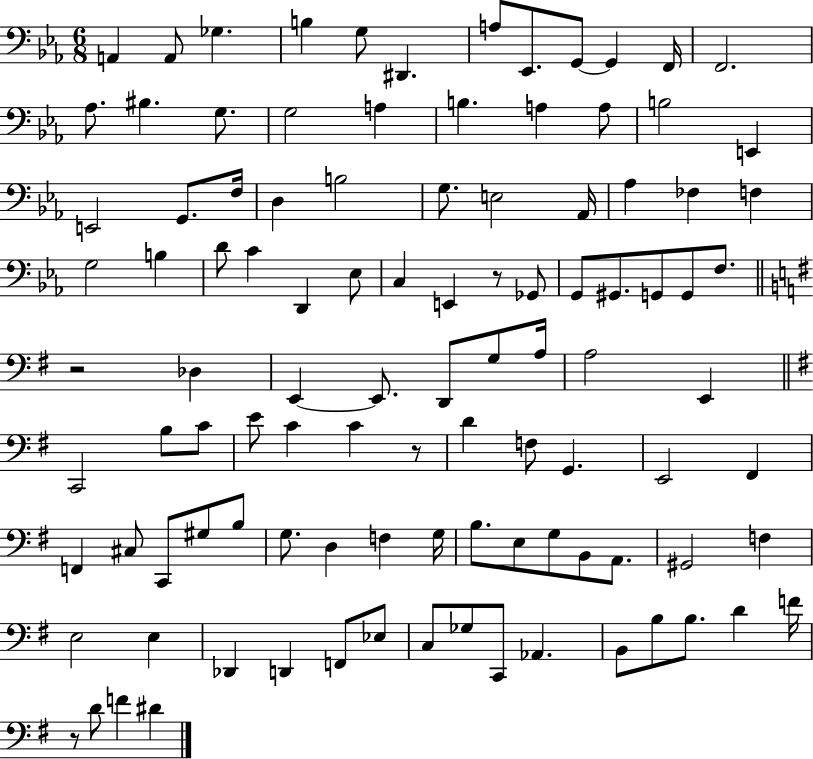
X:1
T:
M:6/8
L:1/8
K:Eb clef=bass
=A,,2 =A,, _G,3 | =B,2 G, ^D,,3 | =A, E,,3/2 G,,- G,,2 F,,/2 | F,,6 |
A,3/2 ^B,3 G,3/2 | G,4 =A,2 | =B,3 =A,2 =A, | =B,4 =E,,2 |
=E,,4 G,,3/2 F,/2 | D,2 =B,4 | G,3/2 =E,4 A,,/2 | A,2 _F,2 =F,2 |
G,4 =B,2 | D C2 D,,2 E, | C,2 =E,,2 z _G,, | G,, ^G,,3/2 =G,, =G,, F,3/2 ||
K:G clef=bass
z4 _D,2 | E,,2- E,,3/2 D,, G, A,/2 | A,4 E,,2 ||
K:G clef=bass
C,,4 B, C | E C2 C2 z | D2 =F, G,,3 | E,,4 F,,2 |
=F,,2 ^C, =C,, ^G, B, | G,3/2 D,2 =F,2 G,/2 | B,3/2 E, G, B,, A,,3/2 | ^G,,4 =F,2 |
E,4 E,2 | _D,,2 =D,,2 =F,, _E, | C, _G, C,, _A,,3 | B,, B, B,3/2 D2 =F/2 |
z D =F2 ^D2 |]